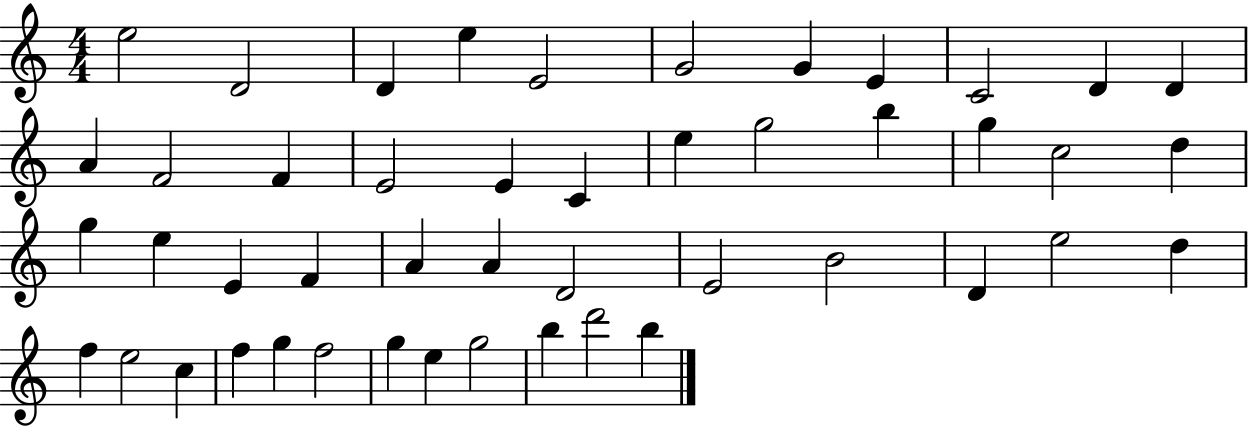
E5/h D4/h D4/q E5/q E4/h G4/h G4/q E4/q C4/h D4/q D4/q A4/q F4/h F4/q E4/h E4/q C4/q E5/q G5/h B5/q G5/q C5/h D5/q G5/q E5/q E4/q F4/q A4/q A4/q D4/h E4/h B4/h D4/q E5/h D5/q F5/q E5/h C5/q F5/q G5/q F5/h G5/q E5/q G5/h B5/q D6/h B5/q